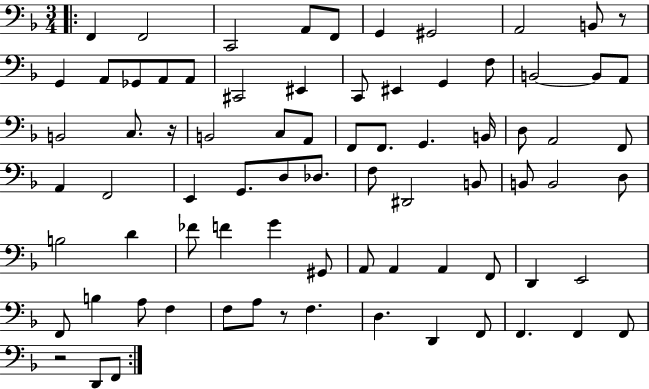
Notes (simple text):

F2/q F2/h C2/h A2/e F2/e G2/q G#2/h A2/h B2/e R/e G2/q A2/e Gb2/e A2/e A2/e C#2/h E#2/q C2/e E#2/q G2/q F3/e B2/h B2/e A2/e B2/h C3/e. R/s B2/h C3/e A2/e F2/e F2/e. G2/q. B2/s D3/e A2/h F2/e A2/q F2/h E2/q G2/e. D3/e Db3/e. F3/e D#2/h B2/e B2/e B2/h D3/e B3/h D4/q Fb4/e F4/q G4/q G#2/e A2/e A2/q A2/q F2/e D2/q E2/h F2/e B3/q A3/e F3/q F3/e A3/e R/e F3/q. D3/q. D2/q F2/e F2/q. F2/q F2/e R/h D2/e F2/e